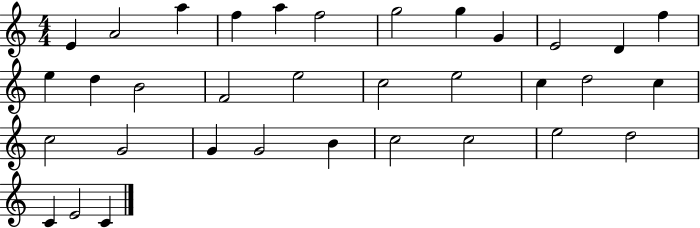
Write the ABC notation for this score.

X:1
T:
M:4/4
L:1/8
K:C
E2 A4 a2 | f2 a2 f4 | g4 g2 G2 | E4 D2 f2 |
e2 d2 B4 | F4 e4 | c4 e4 | c2 d4 c2 |
c4 G4 | G2 G4 B2 | c4 c4 | e4 d4 |
C2 E4 C2 |]